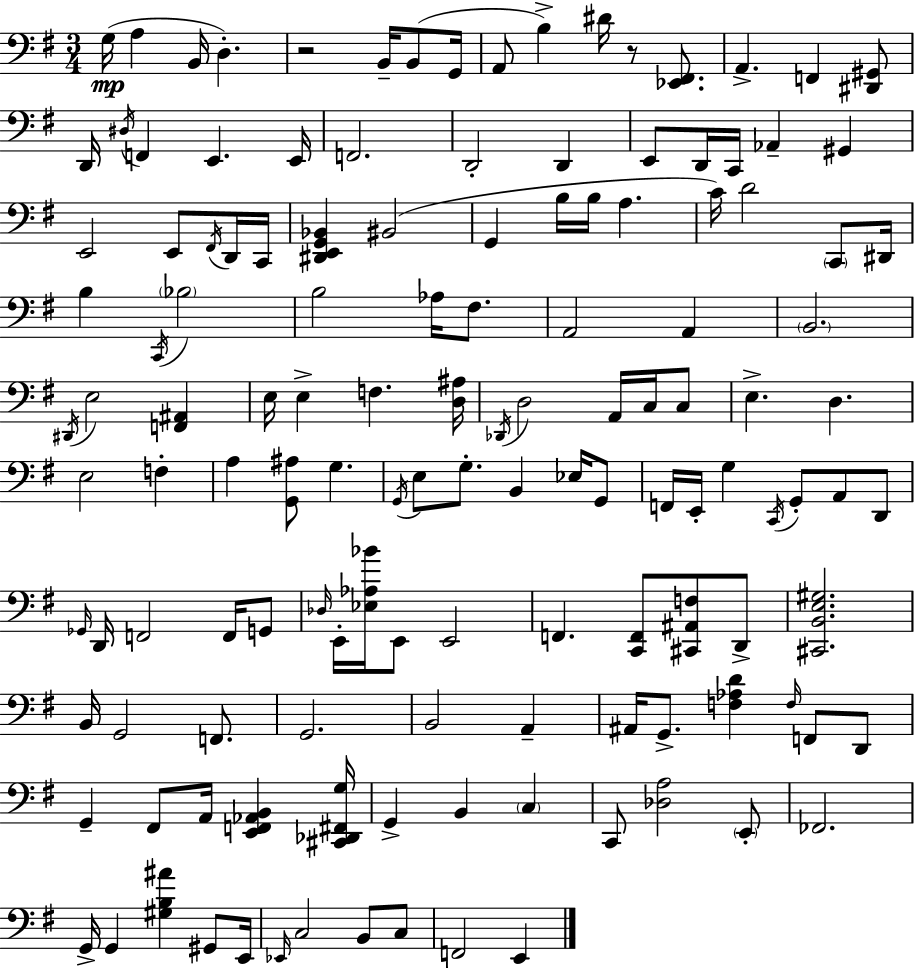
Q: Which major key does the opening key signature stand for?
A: G major